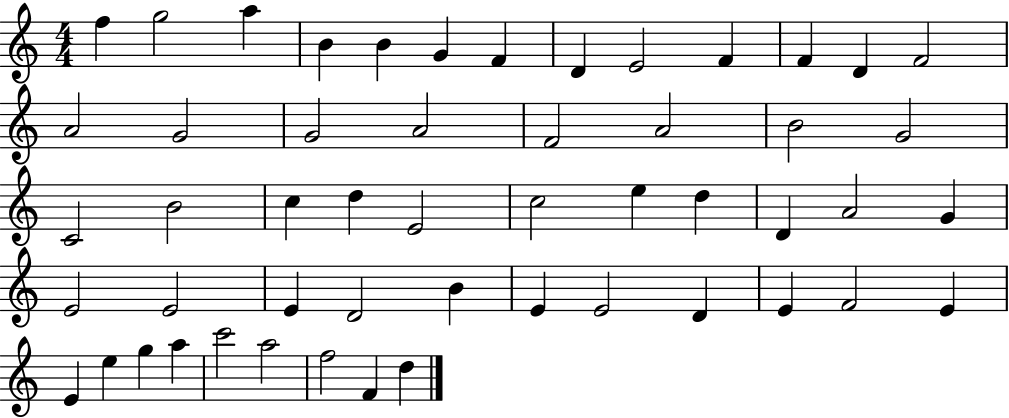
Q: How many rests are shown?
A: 0